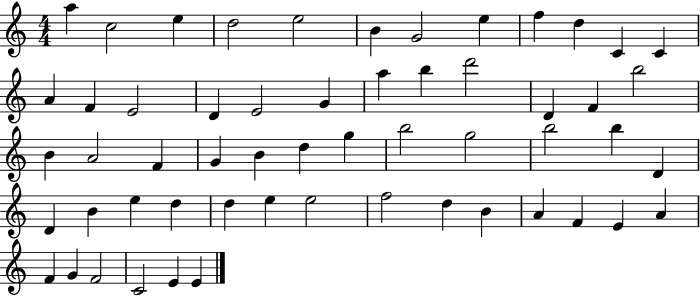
X:1
T:
M:4/4
L:1/8
K:C
a2 c4 e2 | d4 e4 | B2 G4 e2 | f2 d2 C2 C2 |
A2 F2 E4 | D2 E4 G2 | a2 b2 d'4 | D2 F2 b4 |
B2 A4 F2 | G2 B2 d2 g2 | b4 g4 | b4 b2 D2 |
D2 B2 e2 d2 | d2 e2 e4 | f4 d2 B2 | A2 F2 E2 A2 |
F2 G2 F4 | C4 E2 E2 |]